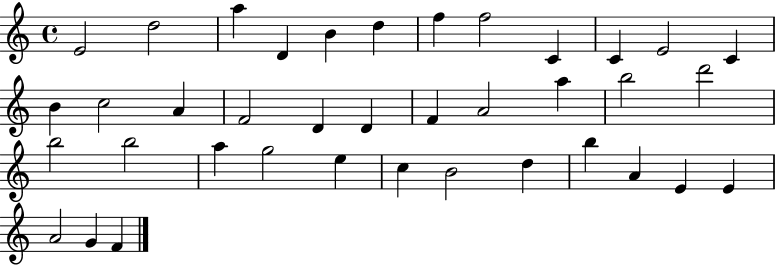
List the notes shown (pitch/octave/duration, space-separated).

E4/h D5/h A5/q D4/q B4/q D5/q F5/q F5/h C4/q C4/q E4/h C4/q B4/q C5/h A4/q F4/h D4/q D4/q F4/q A4/h A5/q B5/h D6/h B5/h B5/h A5/q G5/h E5/q C5/q B4/h D5/q B5/q A4/q E4/q E4/q A4/h G4/q F4/q